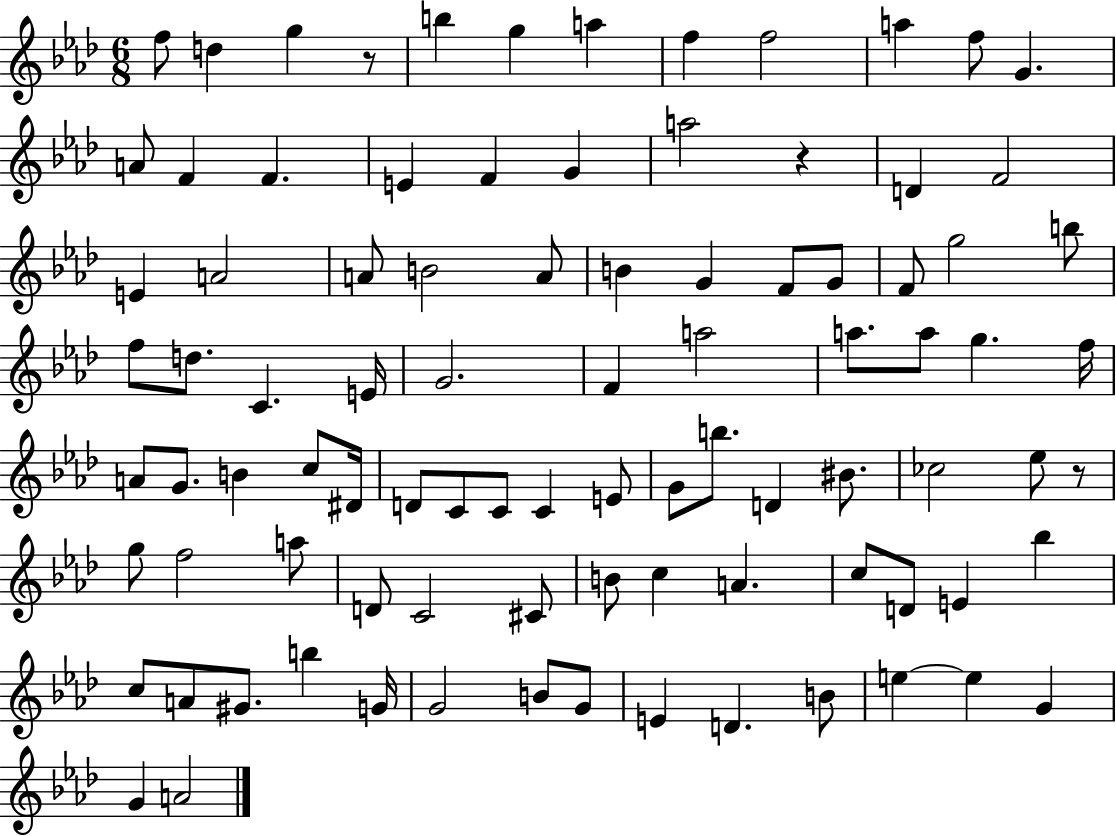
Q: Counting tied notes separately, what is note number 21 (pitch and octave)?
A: E4